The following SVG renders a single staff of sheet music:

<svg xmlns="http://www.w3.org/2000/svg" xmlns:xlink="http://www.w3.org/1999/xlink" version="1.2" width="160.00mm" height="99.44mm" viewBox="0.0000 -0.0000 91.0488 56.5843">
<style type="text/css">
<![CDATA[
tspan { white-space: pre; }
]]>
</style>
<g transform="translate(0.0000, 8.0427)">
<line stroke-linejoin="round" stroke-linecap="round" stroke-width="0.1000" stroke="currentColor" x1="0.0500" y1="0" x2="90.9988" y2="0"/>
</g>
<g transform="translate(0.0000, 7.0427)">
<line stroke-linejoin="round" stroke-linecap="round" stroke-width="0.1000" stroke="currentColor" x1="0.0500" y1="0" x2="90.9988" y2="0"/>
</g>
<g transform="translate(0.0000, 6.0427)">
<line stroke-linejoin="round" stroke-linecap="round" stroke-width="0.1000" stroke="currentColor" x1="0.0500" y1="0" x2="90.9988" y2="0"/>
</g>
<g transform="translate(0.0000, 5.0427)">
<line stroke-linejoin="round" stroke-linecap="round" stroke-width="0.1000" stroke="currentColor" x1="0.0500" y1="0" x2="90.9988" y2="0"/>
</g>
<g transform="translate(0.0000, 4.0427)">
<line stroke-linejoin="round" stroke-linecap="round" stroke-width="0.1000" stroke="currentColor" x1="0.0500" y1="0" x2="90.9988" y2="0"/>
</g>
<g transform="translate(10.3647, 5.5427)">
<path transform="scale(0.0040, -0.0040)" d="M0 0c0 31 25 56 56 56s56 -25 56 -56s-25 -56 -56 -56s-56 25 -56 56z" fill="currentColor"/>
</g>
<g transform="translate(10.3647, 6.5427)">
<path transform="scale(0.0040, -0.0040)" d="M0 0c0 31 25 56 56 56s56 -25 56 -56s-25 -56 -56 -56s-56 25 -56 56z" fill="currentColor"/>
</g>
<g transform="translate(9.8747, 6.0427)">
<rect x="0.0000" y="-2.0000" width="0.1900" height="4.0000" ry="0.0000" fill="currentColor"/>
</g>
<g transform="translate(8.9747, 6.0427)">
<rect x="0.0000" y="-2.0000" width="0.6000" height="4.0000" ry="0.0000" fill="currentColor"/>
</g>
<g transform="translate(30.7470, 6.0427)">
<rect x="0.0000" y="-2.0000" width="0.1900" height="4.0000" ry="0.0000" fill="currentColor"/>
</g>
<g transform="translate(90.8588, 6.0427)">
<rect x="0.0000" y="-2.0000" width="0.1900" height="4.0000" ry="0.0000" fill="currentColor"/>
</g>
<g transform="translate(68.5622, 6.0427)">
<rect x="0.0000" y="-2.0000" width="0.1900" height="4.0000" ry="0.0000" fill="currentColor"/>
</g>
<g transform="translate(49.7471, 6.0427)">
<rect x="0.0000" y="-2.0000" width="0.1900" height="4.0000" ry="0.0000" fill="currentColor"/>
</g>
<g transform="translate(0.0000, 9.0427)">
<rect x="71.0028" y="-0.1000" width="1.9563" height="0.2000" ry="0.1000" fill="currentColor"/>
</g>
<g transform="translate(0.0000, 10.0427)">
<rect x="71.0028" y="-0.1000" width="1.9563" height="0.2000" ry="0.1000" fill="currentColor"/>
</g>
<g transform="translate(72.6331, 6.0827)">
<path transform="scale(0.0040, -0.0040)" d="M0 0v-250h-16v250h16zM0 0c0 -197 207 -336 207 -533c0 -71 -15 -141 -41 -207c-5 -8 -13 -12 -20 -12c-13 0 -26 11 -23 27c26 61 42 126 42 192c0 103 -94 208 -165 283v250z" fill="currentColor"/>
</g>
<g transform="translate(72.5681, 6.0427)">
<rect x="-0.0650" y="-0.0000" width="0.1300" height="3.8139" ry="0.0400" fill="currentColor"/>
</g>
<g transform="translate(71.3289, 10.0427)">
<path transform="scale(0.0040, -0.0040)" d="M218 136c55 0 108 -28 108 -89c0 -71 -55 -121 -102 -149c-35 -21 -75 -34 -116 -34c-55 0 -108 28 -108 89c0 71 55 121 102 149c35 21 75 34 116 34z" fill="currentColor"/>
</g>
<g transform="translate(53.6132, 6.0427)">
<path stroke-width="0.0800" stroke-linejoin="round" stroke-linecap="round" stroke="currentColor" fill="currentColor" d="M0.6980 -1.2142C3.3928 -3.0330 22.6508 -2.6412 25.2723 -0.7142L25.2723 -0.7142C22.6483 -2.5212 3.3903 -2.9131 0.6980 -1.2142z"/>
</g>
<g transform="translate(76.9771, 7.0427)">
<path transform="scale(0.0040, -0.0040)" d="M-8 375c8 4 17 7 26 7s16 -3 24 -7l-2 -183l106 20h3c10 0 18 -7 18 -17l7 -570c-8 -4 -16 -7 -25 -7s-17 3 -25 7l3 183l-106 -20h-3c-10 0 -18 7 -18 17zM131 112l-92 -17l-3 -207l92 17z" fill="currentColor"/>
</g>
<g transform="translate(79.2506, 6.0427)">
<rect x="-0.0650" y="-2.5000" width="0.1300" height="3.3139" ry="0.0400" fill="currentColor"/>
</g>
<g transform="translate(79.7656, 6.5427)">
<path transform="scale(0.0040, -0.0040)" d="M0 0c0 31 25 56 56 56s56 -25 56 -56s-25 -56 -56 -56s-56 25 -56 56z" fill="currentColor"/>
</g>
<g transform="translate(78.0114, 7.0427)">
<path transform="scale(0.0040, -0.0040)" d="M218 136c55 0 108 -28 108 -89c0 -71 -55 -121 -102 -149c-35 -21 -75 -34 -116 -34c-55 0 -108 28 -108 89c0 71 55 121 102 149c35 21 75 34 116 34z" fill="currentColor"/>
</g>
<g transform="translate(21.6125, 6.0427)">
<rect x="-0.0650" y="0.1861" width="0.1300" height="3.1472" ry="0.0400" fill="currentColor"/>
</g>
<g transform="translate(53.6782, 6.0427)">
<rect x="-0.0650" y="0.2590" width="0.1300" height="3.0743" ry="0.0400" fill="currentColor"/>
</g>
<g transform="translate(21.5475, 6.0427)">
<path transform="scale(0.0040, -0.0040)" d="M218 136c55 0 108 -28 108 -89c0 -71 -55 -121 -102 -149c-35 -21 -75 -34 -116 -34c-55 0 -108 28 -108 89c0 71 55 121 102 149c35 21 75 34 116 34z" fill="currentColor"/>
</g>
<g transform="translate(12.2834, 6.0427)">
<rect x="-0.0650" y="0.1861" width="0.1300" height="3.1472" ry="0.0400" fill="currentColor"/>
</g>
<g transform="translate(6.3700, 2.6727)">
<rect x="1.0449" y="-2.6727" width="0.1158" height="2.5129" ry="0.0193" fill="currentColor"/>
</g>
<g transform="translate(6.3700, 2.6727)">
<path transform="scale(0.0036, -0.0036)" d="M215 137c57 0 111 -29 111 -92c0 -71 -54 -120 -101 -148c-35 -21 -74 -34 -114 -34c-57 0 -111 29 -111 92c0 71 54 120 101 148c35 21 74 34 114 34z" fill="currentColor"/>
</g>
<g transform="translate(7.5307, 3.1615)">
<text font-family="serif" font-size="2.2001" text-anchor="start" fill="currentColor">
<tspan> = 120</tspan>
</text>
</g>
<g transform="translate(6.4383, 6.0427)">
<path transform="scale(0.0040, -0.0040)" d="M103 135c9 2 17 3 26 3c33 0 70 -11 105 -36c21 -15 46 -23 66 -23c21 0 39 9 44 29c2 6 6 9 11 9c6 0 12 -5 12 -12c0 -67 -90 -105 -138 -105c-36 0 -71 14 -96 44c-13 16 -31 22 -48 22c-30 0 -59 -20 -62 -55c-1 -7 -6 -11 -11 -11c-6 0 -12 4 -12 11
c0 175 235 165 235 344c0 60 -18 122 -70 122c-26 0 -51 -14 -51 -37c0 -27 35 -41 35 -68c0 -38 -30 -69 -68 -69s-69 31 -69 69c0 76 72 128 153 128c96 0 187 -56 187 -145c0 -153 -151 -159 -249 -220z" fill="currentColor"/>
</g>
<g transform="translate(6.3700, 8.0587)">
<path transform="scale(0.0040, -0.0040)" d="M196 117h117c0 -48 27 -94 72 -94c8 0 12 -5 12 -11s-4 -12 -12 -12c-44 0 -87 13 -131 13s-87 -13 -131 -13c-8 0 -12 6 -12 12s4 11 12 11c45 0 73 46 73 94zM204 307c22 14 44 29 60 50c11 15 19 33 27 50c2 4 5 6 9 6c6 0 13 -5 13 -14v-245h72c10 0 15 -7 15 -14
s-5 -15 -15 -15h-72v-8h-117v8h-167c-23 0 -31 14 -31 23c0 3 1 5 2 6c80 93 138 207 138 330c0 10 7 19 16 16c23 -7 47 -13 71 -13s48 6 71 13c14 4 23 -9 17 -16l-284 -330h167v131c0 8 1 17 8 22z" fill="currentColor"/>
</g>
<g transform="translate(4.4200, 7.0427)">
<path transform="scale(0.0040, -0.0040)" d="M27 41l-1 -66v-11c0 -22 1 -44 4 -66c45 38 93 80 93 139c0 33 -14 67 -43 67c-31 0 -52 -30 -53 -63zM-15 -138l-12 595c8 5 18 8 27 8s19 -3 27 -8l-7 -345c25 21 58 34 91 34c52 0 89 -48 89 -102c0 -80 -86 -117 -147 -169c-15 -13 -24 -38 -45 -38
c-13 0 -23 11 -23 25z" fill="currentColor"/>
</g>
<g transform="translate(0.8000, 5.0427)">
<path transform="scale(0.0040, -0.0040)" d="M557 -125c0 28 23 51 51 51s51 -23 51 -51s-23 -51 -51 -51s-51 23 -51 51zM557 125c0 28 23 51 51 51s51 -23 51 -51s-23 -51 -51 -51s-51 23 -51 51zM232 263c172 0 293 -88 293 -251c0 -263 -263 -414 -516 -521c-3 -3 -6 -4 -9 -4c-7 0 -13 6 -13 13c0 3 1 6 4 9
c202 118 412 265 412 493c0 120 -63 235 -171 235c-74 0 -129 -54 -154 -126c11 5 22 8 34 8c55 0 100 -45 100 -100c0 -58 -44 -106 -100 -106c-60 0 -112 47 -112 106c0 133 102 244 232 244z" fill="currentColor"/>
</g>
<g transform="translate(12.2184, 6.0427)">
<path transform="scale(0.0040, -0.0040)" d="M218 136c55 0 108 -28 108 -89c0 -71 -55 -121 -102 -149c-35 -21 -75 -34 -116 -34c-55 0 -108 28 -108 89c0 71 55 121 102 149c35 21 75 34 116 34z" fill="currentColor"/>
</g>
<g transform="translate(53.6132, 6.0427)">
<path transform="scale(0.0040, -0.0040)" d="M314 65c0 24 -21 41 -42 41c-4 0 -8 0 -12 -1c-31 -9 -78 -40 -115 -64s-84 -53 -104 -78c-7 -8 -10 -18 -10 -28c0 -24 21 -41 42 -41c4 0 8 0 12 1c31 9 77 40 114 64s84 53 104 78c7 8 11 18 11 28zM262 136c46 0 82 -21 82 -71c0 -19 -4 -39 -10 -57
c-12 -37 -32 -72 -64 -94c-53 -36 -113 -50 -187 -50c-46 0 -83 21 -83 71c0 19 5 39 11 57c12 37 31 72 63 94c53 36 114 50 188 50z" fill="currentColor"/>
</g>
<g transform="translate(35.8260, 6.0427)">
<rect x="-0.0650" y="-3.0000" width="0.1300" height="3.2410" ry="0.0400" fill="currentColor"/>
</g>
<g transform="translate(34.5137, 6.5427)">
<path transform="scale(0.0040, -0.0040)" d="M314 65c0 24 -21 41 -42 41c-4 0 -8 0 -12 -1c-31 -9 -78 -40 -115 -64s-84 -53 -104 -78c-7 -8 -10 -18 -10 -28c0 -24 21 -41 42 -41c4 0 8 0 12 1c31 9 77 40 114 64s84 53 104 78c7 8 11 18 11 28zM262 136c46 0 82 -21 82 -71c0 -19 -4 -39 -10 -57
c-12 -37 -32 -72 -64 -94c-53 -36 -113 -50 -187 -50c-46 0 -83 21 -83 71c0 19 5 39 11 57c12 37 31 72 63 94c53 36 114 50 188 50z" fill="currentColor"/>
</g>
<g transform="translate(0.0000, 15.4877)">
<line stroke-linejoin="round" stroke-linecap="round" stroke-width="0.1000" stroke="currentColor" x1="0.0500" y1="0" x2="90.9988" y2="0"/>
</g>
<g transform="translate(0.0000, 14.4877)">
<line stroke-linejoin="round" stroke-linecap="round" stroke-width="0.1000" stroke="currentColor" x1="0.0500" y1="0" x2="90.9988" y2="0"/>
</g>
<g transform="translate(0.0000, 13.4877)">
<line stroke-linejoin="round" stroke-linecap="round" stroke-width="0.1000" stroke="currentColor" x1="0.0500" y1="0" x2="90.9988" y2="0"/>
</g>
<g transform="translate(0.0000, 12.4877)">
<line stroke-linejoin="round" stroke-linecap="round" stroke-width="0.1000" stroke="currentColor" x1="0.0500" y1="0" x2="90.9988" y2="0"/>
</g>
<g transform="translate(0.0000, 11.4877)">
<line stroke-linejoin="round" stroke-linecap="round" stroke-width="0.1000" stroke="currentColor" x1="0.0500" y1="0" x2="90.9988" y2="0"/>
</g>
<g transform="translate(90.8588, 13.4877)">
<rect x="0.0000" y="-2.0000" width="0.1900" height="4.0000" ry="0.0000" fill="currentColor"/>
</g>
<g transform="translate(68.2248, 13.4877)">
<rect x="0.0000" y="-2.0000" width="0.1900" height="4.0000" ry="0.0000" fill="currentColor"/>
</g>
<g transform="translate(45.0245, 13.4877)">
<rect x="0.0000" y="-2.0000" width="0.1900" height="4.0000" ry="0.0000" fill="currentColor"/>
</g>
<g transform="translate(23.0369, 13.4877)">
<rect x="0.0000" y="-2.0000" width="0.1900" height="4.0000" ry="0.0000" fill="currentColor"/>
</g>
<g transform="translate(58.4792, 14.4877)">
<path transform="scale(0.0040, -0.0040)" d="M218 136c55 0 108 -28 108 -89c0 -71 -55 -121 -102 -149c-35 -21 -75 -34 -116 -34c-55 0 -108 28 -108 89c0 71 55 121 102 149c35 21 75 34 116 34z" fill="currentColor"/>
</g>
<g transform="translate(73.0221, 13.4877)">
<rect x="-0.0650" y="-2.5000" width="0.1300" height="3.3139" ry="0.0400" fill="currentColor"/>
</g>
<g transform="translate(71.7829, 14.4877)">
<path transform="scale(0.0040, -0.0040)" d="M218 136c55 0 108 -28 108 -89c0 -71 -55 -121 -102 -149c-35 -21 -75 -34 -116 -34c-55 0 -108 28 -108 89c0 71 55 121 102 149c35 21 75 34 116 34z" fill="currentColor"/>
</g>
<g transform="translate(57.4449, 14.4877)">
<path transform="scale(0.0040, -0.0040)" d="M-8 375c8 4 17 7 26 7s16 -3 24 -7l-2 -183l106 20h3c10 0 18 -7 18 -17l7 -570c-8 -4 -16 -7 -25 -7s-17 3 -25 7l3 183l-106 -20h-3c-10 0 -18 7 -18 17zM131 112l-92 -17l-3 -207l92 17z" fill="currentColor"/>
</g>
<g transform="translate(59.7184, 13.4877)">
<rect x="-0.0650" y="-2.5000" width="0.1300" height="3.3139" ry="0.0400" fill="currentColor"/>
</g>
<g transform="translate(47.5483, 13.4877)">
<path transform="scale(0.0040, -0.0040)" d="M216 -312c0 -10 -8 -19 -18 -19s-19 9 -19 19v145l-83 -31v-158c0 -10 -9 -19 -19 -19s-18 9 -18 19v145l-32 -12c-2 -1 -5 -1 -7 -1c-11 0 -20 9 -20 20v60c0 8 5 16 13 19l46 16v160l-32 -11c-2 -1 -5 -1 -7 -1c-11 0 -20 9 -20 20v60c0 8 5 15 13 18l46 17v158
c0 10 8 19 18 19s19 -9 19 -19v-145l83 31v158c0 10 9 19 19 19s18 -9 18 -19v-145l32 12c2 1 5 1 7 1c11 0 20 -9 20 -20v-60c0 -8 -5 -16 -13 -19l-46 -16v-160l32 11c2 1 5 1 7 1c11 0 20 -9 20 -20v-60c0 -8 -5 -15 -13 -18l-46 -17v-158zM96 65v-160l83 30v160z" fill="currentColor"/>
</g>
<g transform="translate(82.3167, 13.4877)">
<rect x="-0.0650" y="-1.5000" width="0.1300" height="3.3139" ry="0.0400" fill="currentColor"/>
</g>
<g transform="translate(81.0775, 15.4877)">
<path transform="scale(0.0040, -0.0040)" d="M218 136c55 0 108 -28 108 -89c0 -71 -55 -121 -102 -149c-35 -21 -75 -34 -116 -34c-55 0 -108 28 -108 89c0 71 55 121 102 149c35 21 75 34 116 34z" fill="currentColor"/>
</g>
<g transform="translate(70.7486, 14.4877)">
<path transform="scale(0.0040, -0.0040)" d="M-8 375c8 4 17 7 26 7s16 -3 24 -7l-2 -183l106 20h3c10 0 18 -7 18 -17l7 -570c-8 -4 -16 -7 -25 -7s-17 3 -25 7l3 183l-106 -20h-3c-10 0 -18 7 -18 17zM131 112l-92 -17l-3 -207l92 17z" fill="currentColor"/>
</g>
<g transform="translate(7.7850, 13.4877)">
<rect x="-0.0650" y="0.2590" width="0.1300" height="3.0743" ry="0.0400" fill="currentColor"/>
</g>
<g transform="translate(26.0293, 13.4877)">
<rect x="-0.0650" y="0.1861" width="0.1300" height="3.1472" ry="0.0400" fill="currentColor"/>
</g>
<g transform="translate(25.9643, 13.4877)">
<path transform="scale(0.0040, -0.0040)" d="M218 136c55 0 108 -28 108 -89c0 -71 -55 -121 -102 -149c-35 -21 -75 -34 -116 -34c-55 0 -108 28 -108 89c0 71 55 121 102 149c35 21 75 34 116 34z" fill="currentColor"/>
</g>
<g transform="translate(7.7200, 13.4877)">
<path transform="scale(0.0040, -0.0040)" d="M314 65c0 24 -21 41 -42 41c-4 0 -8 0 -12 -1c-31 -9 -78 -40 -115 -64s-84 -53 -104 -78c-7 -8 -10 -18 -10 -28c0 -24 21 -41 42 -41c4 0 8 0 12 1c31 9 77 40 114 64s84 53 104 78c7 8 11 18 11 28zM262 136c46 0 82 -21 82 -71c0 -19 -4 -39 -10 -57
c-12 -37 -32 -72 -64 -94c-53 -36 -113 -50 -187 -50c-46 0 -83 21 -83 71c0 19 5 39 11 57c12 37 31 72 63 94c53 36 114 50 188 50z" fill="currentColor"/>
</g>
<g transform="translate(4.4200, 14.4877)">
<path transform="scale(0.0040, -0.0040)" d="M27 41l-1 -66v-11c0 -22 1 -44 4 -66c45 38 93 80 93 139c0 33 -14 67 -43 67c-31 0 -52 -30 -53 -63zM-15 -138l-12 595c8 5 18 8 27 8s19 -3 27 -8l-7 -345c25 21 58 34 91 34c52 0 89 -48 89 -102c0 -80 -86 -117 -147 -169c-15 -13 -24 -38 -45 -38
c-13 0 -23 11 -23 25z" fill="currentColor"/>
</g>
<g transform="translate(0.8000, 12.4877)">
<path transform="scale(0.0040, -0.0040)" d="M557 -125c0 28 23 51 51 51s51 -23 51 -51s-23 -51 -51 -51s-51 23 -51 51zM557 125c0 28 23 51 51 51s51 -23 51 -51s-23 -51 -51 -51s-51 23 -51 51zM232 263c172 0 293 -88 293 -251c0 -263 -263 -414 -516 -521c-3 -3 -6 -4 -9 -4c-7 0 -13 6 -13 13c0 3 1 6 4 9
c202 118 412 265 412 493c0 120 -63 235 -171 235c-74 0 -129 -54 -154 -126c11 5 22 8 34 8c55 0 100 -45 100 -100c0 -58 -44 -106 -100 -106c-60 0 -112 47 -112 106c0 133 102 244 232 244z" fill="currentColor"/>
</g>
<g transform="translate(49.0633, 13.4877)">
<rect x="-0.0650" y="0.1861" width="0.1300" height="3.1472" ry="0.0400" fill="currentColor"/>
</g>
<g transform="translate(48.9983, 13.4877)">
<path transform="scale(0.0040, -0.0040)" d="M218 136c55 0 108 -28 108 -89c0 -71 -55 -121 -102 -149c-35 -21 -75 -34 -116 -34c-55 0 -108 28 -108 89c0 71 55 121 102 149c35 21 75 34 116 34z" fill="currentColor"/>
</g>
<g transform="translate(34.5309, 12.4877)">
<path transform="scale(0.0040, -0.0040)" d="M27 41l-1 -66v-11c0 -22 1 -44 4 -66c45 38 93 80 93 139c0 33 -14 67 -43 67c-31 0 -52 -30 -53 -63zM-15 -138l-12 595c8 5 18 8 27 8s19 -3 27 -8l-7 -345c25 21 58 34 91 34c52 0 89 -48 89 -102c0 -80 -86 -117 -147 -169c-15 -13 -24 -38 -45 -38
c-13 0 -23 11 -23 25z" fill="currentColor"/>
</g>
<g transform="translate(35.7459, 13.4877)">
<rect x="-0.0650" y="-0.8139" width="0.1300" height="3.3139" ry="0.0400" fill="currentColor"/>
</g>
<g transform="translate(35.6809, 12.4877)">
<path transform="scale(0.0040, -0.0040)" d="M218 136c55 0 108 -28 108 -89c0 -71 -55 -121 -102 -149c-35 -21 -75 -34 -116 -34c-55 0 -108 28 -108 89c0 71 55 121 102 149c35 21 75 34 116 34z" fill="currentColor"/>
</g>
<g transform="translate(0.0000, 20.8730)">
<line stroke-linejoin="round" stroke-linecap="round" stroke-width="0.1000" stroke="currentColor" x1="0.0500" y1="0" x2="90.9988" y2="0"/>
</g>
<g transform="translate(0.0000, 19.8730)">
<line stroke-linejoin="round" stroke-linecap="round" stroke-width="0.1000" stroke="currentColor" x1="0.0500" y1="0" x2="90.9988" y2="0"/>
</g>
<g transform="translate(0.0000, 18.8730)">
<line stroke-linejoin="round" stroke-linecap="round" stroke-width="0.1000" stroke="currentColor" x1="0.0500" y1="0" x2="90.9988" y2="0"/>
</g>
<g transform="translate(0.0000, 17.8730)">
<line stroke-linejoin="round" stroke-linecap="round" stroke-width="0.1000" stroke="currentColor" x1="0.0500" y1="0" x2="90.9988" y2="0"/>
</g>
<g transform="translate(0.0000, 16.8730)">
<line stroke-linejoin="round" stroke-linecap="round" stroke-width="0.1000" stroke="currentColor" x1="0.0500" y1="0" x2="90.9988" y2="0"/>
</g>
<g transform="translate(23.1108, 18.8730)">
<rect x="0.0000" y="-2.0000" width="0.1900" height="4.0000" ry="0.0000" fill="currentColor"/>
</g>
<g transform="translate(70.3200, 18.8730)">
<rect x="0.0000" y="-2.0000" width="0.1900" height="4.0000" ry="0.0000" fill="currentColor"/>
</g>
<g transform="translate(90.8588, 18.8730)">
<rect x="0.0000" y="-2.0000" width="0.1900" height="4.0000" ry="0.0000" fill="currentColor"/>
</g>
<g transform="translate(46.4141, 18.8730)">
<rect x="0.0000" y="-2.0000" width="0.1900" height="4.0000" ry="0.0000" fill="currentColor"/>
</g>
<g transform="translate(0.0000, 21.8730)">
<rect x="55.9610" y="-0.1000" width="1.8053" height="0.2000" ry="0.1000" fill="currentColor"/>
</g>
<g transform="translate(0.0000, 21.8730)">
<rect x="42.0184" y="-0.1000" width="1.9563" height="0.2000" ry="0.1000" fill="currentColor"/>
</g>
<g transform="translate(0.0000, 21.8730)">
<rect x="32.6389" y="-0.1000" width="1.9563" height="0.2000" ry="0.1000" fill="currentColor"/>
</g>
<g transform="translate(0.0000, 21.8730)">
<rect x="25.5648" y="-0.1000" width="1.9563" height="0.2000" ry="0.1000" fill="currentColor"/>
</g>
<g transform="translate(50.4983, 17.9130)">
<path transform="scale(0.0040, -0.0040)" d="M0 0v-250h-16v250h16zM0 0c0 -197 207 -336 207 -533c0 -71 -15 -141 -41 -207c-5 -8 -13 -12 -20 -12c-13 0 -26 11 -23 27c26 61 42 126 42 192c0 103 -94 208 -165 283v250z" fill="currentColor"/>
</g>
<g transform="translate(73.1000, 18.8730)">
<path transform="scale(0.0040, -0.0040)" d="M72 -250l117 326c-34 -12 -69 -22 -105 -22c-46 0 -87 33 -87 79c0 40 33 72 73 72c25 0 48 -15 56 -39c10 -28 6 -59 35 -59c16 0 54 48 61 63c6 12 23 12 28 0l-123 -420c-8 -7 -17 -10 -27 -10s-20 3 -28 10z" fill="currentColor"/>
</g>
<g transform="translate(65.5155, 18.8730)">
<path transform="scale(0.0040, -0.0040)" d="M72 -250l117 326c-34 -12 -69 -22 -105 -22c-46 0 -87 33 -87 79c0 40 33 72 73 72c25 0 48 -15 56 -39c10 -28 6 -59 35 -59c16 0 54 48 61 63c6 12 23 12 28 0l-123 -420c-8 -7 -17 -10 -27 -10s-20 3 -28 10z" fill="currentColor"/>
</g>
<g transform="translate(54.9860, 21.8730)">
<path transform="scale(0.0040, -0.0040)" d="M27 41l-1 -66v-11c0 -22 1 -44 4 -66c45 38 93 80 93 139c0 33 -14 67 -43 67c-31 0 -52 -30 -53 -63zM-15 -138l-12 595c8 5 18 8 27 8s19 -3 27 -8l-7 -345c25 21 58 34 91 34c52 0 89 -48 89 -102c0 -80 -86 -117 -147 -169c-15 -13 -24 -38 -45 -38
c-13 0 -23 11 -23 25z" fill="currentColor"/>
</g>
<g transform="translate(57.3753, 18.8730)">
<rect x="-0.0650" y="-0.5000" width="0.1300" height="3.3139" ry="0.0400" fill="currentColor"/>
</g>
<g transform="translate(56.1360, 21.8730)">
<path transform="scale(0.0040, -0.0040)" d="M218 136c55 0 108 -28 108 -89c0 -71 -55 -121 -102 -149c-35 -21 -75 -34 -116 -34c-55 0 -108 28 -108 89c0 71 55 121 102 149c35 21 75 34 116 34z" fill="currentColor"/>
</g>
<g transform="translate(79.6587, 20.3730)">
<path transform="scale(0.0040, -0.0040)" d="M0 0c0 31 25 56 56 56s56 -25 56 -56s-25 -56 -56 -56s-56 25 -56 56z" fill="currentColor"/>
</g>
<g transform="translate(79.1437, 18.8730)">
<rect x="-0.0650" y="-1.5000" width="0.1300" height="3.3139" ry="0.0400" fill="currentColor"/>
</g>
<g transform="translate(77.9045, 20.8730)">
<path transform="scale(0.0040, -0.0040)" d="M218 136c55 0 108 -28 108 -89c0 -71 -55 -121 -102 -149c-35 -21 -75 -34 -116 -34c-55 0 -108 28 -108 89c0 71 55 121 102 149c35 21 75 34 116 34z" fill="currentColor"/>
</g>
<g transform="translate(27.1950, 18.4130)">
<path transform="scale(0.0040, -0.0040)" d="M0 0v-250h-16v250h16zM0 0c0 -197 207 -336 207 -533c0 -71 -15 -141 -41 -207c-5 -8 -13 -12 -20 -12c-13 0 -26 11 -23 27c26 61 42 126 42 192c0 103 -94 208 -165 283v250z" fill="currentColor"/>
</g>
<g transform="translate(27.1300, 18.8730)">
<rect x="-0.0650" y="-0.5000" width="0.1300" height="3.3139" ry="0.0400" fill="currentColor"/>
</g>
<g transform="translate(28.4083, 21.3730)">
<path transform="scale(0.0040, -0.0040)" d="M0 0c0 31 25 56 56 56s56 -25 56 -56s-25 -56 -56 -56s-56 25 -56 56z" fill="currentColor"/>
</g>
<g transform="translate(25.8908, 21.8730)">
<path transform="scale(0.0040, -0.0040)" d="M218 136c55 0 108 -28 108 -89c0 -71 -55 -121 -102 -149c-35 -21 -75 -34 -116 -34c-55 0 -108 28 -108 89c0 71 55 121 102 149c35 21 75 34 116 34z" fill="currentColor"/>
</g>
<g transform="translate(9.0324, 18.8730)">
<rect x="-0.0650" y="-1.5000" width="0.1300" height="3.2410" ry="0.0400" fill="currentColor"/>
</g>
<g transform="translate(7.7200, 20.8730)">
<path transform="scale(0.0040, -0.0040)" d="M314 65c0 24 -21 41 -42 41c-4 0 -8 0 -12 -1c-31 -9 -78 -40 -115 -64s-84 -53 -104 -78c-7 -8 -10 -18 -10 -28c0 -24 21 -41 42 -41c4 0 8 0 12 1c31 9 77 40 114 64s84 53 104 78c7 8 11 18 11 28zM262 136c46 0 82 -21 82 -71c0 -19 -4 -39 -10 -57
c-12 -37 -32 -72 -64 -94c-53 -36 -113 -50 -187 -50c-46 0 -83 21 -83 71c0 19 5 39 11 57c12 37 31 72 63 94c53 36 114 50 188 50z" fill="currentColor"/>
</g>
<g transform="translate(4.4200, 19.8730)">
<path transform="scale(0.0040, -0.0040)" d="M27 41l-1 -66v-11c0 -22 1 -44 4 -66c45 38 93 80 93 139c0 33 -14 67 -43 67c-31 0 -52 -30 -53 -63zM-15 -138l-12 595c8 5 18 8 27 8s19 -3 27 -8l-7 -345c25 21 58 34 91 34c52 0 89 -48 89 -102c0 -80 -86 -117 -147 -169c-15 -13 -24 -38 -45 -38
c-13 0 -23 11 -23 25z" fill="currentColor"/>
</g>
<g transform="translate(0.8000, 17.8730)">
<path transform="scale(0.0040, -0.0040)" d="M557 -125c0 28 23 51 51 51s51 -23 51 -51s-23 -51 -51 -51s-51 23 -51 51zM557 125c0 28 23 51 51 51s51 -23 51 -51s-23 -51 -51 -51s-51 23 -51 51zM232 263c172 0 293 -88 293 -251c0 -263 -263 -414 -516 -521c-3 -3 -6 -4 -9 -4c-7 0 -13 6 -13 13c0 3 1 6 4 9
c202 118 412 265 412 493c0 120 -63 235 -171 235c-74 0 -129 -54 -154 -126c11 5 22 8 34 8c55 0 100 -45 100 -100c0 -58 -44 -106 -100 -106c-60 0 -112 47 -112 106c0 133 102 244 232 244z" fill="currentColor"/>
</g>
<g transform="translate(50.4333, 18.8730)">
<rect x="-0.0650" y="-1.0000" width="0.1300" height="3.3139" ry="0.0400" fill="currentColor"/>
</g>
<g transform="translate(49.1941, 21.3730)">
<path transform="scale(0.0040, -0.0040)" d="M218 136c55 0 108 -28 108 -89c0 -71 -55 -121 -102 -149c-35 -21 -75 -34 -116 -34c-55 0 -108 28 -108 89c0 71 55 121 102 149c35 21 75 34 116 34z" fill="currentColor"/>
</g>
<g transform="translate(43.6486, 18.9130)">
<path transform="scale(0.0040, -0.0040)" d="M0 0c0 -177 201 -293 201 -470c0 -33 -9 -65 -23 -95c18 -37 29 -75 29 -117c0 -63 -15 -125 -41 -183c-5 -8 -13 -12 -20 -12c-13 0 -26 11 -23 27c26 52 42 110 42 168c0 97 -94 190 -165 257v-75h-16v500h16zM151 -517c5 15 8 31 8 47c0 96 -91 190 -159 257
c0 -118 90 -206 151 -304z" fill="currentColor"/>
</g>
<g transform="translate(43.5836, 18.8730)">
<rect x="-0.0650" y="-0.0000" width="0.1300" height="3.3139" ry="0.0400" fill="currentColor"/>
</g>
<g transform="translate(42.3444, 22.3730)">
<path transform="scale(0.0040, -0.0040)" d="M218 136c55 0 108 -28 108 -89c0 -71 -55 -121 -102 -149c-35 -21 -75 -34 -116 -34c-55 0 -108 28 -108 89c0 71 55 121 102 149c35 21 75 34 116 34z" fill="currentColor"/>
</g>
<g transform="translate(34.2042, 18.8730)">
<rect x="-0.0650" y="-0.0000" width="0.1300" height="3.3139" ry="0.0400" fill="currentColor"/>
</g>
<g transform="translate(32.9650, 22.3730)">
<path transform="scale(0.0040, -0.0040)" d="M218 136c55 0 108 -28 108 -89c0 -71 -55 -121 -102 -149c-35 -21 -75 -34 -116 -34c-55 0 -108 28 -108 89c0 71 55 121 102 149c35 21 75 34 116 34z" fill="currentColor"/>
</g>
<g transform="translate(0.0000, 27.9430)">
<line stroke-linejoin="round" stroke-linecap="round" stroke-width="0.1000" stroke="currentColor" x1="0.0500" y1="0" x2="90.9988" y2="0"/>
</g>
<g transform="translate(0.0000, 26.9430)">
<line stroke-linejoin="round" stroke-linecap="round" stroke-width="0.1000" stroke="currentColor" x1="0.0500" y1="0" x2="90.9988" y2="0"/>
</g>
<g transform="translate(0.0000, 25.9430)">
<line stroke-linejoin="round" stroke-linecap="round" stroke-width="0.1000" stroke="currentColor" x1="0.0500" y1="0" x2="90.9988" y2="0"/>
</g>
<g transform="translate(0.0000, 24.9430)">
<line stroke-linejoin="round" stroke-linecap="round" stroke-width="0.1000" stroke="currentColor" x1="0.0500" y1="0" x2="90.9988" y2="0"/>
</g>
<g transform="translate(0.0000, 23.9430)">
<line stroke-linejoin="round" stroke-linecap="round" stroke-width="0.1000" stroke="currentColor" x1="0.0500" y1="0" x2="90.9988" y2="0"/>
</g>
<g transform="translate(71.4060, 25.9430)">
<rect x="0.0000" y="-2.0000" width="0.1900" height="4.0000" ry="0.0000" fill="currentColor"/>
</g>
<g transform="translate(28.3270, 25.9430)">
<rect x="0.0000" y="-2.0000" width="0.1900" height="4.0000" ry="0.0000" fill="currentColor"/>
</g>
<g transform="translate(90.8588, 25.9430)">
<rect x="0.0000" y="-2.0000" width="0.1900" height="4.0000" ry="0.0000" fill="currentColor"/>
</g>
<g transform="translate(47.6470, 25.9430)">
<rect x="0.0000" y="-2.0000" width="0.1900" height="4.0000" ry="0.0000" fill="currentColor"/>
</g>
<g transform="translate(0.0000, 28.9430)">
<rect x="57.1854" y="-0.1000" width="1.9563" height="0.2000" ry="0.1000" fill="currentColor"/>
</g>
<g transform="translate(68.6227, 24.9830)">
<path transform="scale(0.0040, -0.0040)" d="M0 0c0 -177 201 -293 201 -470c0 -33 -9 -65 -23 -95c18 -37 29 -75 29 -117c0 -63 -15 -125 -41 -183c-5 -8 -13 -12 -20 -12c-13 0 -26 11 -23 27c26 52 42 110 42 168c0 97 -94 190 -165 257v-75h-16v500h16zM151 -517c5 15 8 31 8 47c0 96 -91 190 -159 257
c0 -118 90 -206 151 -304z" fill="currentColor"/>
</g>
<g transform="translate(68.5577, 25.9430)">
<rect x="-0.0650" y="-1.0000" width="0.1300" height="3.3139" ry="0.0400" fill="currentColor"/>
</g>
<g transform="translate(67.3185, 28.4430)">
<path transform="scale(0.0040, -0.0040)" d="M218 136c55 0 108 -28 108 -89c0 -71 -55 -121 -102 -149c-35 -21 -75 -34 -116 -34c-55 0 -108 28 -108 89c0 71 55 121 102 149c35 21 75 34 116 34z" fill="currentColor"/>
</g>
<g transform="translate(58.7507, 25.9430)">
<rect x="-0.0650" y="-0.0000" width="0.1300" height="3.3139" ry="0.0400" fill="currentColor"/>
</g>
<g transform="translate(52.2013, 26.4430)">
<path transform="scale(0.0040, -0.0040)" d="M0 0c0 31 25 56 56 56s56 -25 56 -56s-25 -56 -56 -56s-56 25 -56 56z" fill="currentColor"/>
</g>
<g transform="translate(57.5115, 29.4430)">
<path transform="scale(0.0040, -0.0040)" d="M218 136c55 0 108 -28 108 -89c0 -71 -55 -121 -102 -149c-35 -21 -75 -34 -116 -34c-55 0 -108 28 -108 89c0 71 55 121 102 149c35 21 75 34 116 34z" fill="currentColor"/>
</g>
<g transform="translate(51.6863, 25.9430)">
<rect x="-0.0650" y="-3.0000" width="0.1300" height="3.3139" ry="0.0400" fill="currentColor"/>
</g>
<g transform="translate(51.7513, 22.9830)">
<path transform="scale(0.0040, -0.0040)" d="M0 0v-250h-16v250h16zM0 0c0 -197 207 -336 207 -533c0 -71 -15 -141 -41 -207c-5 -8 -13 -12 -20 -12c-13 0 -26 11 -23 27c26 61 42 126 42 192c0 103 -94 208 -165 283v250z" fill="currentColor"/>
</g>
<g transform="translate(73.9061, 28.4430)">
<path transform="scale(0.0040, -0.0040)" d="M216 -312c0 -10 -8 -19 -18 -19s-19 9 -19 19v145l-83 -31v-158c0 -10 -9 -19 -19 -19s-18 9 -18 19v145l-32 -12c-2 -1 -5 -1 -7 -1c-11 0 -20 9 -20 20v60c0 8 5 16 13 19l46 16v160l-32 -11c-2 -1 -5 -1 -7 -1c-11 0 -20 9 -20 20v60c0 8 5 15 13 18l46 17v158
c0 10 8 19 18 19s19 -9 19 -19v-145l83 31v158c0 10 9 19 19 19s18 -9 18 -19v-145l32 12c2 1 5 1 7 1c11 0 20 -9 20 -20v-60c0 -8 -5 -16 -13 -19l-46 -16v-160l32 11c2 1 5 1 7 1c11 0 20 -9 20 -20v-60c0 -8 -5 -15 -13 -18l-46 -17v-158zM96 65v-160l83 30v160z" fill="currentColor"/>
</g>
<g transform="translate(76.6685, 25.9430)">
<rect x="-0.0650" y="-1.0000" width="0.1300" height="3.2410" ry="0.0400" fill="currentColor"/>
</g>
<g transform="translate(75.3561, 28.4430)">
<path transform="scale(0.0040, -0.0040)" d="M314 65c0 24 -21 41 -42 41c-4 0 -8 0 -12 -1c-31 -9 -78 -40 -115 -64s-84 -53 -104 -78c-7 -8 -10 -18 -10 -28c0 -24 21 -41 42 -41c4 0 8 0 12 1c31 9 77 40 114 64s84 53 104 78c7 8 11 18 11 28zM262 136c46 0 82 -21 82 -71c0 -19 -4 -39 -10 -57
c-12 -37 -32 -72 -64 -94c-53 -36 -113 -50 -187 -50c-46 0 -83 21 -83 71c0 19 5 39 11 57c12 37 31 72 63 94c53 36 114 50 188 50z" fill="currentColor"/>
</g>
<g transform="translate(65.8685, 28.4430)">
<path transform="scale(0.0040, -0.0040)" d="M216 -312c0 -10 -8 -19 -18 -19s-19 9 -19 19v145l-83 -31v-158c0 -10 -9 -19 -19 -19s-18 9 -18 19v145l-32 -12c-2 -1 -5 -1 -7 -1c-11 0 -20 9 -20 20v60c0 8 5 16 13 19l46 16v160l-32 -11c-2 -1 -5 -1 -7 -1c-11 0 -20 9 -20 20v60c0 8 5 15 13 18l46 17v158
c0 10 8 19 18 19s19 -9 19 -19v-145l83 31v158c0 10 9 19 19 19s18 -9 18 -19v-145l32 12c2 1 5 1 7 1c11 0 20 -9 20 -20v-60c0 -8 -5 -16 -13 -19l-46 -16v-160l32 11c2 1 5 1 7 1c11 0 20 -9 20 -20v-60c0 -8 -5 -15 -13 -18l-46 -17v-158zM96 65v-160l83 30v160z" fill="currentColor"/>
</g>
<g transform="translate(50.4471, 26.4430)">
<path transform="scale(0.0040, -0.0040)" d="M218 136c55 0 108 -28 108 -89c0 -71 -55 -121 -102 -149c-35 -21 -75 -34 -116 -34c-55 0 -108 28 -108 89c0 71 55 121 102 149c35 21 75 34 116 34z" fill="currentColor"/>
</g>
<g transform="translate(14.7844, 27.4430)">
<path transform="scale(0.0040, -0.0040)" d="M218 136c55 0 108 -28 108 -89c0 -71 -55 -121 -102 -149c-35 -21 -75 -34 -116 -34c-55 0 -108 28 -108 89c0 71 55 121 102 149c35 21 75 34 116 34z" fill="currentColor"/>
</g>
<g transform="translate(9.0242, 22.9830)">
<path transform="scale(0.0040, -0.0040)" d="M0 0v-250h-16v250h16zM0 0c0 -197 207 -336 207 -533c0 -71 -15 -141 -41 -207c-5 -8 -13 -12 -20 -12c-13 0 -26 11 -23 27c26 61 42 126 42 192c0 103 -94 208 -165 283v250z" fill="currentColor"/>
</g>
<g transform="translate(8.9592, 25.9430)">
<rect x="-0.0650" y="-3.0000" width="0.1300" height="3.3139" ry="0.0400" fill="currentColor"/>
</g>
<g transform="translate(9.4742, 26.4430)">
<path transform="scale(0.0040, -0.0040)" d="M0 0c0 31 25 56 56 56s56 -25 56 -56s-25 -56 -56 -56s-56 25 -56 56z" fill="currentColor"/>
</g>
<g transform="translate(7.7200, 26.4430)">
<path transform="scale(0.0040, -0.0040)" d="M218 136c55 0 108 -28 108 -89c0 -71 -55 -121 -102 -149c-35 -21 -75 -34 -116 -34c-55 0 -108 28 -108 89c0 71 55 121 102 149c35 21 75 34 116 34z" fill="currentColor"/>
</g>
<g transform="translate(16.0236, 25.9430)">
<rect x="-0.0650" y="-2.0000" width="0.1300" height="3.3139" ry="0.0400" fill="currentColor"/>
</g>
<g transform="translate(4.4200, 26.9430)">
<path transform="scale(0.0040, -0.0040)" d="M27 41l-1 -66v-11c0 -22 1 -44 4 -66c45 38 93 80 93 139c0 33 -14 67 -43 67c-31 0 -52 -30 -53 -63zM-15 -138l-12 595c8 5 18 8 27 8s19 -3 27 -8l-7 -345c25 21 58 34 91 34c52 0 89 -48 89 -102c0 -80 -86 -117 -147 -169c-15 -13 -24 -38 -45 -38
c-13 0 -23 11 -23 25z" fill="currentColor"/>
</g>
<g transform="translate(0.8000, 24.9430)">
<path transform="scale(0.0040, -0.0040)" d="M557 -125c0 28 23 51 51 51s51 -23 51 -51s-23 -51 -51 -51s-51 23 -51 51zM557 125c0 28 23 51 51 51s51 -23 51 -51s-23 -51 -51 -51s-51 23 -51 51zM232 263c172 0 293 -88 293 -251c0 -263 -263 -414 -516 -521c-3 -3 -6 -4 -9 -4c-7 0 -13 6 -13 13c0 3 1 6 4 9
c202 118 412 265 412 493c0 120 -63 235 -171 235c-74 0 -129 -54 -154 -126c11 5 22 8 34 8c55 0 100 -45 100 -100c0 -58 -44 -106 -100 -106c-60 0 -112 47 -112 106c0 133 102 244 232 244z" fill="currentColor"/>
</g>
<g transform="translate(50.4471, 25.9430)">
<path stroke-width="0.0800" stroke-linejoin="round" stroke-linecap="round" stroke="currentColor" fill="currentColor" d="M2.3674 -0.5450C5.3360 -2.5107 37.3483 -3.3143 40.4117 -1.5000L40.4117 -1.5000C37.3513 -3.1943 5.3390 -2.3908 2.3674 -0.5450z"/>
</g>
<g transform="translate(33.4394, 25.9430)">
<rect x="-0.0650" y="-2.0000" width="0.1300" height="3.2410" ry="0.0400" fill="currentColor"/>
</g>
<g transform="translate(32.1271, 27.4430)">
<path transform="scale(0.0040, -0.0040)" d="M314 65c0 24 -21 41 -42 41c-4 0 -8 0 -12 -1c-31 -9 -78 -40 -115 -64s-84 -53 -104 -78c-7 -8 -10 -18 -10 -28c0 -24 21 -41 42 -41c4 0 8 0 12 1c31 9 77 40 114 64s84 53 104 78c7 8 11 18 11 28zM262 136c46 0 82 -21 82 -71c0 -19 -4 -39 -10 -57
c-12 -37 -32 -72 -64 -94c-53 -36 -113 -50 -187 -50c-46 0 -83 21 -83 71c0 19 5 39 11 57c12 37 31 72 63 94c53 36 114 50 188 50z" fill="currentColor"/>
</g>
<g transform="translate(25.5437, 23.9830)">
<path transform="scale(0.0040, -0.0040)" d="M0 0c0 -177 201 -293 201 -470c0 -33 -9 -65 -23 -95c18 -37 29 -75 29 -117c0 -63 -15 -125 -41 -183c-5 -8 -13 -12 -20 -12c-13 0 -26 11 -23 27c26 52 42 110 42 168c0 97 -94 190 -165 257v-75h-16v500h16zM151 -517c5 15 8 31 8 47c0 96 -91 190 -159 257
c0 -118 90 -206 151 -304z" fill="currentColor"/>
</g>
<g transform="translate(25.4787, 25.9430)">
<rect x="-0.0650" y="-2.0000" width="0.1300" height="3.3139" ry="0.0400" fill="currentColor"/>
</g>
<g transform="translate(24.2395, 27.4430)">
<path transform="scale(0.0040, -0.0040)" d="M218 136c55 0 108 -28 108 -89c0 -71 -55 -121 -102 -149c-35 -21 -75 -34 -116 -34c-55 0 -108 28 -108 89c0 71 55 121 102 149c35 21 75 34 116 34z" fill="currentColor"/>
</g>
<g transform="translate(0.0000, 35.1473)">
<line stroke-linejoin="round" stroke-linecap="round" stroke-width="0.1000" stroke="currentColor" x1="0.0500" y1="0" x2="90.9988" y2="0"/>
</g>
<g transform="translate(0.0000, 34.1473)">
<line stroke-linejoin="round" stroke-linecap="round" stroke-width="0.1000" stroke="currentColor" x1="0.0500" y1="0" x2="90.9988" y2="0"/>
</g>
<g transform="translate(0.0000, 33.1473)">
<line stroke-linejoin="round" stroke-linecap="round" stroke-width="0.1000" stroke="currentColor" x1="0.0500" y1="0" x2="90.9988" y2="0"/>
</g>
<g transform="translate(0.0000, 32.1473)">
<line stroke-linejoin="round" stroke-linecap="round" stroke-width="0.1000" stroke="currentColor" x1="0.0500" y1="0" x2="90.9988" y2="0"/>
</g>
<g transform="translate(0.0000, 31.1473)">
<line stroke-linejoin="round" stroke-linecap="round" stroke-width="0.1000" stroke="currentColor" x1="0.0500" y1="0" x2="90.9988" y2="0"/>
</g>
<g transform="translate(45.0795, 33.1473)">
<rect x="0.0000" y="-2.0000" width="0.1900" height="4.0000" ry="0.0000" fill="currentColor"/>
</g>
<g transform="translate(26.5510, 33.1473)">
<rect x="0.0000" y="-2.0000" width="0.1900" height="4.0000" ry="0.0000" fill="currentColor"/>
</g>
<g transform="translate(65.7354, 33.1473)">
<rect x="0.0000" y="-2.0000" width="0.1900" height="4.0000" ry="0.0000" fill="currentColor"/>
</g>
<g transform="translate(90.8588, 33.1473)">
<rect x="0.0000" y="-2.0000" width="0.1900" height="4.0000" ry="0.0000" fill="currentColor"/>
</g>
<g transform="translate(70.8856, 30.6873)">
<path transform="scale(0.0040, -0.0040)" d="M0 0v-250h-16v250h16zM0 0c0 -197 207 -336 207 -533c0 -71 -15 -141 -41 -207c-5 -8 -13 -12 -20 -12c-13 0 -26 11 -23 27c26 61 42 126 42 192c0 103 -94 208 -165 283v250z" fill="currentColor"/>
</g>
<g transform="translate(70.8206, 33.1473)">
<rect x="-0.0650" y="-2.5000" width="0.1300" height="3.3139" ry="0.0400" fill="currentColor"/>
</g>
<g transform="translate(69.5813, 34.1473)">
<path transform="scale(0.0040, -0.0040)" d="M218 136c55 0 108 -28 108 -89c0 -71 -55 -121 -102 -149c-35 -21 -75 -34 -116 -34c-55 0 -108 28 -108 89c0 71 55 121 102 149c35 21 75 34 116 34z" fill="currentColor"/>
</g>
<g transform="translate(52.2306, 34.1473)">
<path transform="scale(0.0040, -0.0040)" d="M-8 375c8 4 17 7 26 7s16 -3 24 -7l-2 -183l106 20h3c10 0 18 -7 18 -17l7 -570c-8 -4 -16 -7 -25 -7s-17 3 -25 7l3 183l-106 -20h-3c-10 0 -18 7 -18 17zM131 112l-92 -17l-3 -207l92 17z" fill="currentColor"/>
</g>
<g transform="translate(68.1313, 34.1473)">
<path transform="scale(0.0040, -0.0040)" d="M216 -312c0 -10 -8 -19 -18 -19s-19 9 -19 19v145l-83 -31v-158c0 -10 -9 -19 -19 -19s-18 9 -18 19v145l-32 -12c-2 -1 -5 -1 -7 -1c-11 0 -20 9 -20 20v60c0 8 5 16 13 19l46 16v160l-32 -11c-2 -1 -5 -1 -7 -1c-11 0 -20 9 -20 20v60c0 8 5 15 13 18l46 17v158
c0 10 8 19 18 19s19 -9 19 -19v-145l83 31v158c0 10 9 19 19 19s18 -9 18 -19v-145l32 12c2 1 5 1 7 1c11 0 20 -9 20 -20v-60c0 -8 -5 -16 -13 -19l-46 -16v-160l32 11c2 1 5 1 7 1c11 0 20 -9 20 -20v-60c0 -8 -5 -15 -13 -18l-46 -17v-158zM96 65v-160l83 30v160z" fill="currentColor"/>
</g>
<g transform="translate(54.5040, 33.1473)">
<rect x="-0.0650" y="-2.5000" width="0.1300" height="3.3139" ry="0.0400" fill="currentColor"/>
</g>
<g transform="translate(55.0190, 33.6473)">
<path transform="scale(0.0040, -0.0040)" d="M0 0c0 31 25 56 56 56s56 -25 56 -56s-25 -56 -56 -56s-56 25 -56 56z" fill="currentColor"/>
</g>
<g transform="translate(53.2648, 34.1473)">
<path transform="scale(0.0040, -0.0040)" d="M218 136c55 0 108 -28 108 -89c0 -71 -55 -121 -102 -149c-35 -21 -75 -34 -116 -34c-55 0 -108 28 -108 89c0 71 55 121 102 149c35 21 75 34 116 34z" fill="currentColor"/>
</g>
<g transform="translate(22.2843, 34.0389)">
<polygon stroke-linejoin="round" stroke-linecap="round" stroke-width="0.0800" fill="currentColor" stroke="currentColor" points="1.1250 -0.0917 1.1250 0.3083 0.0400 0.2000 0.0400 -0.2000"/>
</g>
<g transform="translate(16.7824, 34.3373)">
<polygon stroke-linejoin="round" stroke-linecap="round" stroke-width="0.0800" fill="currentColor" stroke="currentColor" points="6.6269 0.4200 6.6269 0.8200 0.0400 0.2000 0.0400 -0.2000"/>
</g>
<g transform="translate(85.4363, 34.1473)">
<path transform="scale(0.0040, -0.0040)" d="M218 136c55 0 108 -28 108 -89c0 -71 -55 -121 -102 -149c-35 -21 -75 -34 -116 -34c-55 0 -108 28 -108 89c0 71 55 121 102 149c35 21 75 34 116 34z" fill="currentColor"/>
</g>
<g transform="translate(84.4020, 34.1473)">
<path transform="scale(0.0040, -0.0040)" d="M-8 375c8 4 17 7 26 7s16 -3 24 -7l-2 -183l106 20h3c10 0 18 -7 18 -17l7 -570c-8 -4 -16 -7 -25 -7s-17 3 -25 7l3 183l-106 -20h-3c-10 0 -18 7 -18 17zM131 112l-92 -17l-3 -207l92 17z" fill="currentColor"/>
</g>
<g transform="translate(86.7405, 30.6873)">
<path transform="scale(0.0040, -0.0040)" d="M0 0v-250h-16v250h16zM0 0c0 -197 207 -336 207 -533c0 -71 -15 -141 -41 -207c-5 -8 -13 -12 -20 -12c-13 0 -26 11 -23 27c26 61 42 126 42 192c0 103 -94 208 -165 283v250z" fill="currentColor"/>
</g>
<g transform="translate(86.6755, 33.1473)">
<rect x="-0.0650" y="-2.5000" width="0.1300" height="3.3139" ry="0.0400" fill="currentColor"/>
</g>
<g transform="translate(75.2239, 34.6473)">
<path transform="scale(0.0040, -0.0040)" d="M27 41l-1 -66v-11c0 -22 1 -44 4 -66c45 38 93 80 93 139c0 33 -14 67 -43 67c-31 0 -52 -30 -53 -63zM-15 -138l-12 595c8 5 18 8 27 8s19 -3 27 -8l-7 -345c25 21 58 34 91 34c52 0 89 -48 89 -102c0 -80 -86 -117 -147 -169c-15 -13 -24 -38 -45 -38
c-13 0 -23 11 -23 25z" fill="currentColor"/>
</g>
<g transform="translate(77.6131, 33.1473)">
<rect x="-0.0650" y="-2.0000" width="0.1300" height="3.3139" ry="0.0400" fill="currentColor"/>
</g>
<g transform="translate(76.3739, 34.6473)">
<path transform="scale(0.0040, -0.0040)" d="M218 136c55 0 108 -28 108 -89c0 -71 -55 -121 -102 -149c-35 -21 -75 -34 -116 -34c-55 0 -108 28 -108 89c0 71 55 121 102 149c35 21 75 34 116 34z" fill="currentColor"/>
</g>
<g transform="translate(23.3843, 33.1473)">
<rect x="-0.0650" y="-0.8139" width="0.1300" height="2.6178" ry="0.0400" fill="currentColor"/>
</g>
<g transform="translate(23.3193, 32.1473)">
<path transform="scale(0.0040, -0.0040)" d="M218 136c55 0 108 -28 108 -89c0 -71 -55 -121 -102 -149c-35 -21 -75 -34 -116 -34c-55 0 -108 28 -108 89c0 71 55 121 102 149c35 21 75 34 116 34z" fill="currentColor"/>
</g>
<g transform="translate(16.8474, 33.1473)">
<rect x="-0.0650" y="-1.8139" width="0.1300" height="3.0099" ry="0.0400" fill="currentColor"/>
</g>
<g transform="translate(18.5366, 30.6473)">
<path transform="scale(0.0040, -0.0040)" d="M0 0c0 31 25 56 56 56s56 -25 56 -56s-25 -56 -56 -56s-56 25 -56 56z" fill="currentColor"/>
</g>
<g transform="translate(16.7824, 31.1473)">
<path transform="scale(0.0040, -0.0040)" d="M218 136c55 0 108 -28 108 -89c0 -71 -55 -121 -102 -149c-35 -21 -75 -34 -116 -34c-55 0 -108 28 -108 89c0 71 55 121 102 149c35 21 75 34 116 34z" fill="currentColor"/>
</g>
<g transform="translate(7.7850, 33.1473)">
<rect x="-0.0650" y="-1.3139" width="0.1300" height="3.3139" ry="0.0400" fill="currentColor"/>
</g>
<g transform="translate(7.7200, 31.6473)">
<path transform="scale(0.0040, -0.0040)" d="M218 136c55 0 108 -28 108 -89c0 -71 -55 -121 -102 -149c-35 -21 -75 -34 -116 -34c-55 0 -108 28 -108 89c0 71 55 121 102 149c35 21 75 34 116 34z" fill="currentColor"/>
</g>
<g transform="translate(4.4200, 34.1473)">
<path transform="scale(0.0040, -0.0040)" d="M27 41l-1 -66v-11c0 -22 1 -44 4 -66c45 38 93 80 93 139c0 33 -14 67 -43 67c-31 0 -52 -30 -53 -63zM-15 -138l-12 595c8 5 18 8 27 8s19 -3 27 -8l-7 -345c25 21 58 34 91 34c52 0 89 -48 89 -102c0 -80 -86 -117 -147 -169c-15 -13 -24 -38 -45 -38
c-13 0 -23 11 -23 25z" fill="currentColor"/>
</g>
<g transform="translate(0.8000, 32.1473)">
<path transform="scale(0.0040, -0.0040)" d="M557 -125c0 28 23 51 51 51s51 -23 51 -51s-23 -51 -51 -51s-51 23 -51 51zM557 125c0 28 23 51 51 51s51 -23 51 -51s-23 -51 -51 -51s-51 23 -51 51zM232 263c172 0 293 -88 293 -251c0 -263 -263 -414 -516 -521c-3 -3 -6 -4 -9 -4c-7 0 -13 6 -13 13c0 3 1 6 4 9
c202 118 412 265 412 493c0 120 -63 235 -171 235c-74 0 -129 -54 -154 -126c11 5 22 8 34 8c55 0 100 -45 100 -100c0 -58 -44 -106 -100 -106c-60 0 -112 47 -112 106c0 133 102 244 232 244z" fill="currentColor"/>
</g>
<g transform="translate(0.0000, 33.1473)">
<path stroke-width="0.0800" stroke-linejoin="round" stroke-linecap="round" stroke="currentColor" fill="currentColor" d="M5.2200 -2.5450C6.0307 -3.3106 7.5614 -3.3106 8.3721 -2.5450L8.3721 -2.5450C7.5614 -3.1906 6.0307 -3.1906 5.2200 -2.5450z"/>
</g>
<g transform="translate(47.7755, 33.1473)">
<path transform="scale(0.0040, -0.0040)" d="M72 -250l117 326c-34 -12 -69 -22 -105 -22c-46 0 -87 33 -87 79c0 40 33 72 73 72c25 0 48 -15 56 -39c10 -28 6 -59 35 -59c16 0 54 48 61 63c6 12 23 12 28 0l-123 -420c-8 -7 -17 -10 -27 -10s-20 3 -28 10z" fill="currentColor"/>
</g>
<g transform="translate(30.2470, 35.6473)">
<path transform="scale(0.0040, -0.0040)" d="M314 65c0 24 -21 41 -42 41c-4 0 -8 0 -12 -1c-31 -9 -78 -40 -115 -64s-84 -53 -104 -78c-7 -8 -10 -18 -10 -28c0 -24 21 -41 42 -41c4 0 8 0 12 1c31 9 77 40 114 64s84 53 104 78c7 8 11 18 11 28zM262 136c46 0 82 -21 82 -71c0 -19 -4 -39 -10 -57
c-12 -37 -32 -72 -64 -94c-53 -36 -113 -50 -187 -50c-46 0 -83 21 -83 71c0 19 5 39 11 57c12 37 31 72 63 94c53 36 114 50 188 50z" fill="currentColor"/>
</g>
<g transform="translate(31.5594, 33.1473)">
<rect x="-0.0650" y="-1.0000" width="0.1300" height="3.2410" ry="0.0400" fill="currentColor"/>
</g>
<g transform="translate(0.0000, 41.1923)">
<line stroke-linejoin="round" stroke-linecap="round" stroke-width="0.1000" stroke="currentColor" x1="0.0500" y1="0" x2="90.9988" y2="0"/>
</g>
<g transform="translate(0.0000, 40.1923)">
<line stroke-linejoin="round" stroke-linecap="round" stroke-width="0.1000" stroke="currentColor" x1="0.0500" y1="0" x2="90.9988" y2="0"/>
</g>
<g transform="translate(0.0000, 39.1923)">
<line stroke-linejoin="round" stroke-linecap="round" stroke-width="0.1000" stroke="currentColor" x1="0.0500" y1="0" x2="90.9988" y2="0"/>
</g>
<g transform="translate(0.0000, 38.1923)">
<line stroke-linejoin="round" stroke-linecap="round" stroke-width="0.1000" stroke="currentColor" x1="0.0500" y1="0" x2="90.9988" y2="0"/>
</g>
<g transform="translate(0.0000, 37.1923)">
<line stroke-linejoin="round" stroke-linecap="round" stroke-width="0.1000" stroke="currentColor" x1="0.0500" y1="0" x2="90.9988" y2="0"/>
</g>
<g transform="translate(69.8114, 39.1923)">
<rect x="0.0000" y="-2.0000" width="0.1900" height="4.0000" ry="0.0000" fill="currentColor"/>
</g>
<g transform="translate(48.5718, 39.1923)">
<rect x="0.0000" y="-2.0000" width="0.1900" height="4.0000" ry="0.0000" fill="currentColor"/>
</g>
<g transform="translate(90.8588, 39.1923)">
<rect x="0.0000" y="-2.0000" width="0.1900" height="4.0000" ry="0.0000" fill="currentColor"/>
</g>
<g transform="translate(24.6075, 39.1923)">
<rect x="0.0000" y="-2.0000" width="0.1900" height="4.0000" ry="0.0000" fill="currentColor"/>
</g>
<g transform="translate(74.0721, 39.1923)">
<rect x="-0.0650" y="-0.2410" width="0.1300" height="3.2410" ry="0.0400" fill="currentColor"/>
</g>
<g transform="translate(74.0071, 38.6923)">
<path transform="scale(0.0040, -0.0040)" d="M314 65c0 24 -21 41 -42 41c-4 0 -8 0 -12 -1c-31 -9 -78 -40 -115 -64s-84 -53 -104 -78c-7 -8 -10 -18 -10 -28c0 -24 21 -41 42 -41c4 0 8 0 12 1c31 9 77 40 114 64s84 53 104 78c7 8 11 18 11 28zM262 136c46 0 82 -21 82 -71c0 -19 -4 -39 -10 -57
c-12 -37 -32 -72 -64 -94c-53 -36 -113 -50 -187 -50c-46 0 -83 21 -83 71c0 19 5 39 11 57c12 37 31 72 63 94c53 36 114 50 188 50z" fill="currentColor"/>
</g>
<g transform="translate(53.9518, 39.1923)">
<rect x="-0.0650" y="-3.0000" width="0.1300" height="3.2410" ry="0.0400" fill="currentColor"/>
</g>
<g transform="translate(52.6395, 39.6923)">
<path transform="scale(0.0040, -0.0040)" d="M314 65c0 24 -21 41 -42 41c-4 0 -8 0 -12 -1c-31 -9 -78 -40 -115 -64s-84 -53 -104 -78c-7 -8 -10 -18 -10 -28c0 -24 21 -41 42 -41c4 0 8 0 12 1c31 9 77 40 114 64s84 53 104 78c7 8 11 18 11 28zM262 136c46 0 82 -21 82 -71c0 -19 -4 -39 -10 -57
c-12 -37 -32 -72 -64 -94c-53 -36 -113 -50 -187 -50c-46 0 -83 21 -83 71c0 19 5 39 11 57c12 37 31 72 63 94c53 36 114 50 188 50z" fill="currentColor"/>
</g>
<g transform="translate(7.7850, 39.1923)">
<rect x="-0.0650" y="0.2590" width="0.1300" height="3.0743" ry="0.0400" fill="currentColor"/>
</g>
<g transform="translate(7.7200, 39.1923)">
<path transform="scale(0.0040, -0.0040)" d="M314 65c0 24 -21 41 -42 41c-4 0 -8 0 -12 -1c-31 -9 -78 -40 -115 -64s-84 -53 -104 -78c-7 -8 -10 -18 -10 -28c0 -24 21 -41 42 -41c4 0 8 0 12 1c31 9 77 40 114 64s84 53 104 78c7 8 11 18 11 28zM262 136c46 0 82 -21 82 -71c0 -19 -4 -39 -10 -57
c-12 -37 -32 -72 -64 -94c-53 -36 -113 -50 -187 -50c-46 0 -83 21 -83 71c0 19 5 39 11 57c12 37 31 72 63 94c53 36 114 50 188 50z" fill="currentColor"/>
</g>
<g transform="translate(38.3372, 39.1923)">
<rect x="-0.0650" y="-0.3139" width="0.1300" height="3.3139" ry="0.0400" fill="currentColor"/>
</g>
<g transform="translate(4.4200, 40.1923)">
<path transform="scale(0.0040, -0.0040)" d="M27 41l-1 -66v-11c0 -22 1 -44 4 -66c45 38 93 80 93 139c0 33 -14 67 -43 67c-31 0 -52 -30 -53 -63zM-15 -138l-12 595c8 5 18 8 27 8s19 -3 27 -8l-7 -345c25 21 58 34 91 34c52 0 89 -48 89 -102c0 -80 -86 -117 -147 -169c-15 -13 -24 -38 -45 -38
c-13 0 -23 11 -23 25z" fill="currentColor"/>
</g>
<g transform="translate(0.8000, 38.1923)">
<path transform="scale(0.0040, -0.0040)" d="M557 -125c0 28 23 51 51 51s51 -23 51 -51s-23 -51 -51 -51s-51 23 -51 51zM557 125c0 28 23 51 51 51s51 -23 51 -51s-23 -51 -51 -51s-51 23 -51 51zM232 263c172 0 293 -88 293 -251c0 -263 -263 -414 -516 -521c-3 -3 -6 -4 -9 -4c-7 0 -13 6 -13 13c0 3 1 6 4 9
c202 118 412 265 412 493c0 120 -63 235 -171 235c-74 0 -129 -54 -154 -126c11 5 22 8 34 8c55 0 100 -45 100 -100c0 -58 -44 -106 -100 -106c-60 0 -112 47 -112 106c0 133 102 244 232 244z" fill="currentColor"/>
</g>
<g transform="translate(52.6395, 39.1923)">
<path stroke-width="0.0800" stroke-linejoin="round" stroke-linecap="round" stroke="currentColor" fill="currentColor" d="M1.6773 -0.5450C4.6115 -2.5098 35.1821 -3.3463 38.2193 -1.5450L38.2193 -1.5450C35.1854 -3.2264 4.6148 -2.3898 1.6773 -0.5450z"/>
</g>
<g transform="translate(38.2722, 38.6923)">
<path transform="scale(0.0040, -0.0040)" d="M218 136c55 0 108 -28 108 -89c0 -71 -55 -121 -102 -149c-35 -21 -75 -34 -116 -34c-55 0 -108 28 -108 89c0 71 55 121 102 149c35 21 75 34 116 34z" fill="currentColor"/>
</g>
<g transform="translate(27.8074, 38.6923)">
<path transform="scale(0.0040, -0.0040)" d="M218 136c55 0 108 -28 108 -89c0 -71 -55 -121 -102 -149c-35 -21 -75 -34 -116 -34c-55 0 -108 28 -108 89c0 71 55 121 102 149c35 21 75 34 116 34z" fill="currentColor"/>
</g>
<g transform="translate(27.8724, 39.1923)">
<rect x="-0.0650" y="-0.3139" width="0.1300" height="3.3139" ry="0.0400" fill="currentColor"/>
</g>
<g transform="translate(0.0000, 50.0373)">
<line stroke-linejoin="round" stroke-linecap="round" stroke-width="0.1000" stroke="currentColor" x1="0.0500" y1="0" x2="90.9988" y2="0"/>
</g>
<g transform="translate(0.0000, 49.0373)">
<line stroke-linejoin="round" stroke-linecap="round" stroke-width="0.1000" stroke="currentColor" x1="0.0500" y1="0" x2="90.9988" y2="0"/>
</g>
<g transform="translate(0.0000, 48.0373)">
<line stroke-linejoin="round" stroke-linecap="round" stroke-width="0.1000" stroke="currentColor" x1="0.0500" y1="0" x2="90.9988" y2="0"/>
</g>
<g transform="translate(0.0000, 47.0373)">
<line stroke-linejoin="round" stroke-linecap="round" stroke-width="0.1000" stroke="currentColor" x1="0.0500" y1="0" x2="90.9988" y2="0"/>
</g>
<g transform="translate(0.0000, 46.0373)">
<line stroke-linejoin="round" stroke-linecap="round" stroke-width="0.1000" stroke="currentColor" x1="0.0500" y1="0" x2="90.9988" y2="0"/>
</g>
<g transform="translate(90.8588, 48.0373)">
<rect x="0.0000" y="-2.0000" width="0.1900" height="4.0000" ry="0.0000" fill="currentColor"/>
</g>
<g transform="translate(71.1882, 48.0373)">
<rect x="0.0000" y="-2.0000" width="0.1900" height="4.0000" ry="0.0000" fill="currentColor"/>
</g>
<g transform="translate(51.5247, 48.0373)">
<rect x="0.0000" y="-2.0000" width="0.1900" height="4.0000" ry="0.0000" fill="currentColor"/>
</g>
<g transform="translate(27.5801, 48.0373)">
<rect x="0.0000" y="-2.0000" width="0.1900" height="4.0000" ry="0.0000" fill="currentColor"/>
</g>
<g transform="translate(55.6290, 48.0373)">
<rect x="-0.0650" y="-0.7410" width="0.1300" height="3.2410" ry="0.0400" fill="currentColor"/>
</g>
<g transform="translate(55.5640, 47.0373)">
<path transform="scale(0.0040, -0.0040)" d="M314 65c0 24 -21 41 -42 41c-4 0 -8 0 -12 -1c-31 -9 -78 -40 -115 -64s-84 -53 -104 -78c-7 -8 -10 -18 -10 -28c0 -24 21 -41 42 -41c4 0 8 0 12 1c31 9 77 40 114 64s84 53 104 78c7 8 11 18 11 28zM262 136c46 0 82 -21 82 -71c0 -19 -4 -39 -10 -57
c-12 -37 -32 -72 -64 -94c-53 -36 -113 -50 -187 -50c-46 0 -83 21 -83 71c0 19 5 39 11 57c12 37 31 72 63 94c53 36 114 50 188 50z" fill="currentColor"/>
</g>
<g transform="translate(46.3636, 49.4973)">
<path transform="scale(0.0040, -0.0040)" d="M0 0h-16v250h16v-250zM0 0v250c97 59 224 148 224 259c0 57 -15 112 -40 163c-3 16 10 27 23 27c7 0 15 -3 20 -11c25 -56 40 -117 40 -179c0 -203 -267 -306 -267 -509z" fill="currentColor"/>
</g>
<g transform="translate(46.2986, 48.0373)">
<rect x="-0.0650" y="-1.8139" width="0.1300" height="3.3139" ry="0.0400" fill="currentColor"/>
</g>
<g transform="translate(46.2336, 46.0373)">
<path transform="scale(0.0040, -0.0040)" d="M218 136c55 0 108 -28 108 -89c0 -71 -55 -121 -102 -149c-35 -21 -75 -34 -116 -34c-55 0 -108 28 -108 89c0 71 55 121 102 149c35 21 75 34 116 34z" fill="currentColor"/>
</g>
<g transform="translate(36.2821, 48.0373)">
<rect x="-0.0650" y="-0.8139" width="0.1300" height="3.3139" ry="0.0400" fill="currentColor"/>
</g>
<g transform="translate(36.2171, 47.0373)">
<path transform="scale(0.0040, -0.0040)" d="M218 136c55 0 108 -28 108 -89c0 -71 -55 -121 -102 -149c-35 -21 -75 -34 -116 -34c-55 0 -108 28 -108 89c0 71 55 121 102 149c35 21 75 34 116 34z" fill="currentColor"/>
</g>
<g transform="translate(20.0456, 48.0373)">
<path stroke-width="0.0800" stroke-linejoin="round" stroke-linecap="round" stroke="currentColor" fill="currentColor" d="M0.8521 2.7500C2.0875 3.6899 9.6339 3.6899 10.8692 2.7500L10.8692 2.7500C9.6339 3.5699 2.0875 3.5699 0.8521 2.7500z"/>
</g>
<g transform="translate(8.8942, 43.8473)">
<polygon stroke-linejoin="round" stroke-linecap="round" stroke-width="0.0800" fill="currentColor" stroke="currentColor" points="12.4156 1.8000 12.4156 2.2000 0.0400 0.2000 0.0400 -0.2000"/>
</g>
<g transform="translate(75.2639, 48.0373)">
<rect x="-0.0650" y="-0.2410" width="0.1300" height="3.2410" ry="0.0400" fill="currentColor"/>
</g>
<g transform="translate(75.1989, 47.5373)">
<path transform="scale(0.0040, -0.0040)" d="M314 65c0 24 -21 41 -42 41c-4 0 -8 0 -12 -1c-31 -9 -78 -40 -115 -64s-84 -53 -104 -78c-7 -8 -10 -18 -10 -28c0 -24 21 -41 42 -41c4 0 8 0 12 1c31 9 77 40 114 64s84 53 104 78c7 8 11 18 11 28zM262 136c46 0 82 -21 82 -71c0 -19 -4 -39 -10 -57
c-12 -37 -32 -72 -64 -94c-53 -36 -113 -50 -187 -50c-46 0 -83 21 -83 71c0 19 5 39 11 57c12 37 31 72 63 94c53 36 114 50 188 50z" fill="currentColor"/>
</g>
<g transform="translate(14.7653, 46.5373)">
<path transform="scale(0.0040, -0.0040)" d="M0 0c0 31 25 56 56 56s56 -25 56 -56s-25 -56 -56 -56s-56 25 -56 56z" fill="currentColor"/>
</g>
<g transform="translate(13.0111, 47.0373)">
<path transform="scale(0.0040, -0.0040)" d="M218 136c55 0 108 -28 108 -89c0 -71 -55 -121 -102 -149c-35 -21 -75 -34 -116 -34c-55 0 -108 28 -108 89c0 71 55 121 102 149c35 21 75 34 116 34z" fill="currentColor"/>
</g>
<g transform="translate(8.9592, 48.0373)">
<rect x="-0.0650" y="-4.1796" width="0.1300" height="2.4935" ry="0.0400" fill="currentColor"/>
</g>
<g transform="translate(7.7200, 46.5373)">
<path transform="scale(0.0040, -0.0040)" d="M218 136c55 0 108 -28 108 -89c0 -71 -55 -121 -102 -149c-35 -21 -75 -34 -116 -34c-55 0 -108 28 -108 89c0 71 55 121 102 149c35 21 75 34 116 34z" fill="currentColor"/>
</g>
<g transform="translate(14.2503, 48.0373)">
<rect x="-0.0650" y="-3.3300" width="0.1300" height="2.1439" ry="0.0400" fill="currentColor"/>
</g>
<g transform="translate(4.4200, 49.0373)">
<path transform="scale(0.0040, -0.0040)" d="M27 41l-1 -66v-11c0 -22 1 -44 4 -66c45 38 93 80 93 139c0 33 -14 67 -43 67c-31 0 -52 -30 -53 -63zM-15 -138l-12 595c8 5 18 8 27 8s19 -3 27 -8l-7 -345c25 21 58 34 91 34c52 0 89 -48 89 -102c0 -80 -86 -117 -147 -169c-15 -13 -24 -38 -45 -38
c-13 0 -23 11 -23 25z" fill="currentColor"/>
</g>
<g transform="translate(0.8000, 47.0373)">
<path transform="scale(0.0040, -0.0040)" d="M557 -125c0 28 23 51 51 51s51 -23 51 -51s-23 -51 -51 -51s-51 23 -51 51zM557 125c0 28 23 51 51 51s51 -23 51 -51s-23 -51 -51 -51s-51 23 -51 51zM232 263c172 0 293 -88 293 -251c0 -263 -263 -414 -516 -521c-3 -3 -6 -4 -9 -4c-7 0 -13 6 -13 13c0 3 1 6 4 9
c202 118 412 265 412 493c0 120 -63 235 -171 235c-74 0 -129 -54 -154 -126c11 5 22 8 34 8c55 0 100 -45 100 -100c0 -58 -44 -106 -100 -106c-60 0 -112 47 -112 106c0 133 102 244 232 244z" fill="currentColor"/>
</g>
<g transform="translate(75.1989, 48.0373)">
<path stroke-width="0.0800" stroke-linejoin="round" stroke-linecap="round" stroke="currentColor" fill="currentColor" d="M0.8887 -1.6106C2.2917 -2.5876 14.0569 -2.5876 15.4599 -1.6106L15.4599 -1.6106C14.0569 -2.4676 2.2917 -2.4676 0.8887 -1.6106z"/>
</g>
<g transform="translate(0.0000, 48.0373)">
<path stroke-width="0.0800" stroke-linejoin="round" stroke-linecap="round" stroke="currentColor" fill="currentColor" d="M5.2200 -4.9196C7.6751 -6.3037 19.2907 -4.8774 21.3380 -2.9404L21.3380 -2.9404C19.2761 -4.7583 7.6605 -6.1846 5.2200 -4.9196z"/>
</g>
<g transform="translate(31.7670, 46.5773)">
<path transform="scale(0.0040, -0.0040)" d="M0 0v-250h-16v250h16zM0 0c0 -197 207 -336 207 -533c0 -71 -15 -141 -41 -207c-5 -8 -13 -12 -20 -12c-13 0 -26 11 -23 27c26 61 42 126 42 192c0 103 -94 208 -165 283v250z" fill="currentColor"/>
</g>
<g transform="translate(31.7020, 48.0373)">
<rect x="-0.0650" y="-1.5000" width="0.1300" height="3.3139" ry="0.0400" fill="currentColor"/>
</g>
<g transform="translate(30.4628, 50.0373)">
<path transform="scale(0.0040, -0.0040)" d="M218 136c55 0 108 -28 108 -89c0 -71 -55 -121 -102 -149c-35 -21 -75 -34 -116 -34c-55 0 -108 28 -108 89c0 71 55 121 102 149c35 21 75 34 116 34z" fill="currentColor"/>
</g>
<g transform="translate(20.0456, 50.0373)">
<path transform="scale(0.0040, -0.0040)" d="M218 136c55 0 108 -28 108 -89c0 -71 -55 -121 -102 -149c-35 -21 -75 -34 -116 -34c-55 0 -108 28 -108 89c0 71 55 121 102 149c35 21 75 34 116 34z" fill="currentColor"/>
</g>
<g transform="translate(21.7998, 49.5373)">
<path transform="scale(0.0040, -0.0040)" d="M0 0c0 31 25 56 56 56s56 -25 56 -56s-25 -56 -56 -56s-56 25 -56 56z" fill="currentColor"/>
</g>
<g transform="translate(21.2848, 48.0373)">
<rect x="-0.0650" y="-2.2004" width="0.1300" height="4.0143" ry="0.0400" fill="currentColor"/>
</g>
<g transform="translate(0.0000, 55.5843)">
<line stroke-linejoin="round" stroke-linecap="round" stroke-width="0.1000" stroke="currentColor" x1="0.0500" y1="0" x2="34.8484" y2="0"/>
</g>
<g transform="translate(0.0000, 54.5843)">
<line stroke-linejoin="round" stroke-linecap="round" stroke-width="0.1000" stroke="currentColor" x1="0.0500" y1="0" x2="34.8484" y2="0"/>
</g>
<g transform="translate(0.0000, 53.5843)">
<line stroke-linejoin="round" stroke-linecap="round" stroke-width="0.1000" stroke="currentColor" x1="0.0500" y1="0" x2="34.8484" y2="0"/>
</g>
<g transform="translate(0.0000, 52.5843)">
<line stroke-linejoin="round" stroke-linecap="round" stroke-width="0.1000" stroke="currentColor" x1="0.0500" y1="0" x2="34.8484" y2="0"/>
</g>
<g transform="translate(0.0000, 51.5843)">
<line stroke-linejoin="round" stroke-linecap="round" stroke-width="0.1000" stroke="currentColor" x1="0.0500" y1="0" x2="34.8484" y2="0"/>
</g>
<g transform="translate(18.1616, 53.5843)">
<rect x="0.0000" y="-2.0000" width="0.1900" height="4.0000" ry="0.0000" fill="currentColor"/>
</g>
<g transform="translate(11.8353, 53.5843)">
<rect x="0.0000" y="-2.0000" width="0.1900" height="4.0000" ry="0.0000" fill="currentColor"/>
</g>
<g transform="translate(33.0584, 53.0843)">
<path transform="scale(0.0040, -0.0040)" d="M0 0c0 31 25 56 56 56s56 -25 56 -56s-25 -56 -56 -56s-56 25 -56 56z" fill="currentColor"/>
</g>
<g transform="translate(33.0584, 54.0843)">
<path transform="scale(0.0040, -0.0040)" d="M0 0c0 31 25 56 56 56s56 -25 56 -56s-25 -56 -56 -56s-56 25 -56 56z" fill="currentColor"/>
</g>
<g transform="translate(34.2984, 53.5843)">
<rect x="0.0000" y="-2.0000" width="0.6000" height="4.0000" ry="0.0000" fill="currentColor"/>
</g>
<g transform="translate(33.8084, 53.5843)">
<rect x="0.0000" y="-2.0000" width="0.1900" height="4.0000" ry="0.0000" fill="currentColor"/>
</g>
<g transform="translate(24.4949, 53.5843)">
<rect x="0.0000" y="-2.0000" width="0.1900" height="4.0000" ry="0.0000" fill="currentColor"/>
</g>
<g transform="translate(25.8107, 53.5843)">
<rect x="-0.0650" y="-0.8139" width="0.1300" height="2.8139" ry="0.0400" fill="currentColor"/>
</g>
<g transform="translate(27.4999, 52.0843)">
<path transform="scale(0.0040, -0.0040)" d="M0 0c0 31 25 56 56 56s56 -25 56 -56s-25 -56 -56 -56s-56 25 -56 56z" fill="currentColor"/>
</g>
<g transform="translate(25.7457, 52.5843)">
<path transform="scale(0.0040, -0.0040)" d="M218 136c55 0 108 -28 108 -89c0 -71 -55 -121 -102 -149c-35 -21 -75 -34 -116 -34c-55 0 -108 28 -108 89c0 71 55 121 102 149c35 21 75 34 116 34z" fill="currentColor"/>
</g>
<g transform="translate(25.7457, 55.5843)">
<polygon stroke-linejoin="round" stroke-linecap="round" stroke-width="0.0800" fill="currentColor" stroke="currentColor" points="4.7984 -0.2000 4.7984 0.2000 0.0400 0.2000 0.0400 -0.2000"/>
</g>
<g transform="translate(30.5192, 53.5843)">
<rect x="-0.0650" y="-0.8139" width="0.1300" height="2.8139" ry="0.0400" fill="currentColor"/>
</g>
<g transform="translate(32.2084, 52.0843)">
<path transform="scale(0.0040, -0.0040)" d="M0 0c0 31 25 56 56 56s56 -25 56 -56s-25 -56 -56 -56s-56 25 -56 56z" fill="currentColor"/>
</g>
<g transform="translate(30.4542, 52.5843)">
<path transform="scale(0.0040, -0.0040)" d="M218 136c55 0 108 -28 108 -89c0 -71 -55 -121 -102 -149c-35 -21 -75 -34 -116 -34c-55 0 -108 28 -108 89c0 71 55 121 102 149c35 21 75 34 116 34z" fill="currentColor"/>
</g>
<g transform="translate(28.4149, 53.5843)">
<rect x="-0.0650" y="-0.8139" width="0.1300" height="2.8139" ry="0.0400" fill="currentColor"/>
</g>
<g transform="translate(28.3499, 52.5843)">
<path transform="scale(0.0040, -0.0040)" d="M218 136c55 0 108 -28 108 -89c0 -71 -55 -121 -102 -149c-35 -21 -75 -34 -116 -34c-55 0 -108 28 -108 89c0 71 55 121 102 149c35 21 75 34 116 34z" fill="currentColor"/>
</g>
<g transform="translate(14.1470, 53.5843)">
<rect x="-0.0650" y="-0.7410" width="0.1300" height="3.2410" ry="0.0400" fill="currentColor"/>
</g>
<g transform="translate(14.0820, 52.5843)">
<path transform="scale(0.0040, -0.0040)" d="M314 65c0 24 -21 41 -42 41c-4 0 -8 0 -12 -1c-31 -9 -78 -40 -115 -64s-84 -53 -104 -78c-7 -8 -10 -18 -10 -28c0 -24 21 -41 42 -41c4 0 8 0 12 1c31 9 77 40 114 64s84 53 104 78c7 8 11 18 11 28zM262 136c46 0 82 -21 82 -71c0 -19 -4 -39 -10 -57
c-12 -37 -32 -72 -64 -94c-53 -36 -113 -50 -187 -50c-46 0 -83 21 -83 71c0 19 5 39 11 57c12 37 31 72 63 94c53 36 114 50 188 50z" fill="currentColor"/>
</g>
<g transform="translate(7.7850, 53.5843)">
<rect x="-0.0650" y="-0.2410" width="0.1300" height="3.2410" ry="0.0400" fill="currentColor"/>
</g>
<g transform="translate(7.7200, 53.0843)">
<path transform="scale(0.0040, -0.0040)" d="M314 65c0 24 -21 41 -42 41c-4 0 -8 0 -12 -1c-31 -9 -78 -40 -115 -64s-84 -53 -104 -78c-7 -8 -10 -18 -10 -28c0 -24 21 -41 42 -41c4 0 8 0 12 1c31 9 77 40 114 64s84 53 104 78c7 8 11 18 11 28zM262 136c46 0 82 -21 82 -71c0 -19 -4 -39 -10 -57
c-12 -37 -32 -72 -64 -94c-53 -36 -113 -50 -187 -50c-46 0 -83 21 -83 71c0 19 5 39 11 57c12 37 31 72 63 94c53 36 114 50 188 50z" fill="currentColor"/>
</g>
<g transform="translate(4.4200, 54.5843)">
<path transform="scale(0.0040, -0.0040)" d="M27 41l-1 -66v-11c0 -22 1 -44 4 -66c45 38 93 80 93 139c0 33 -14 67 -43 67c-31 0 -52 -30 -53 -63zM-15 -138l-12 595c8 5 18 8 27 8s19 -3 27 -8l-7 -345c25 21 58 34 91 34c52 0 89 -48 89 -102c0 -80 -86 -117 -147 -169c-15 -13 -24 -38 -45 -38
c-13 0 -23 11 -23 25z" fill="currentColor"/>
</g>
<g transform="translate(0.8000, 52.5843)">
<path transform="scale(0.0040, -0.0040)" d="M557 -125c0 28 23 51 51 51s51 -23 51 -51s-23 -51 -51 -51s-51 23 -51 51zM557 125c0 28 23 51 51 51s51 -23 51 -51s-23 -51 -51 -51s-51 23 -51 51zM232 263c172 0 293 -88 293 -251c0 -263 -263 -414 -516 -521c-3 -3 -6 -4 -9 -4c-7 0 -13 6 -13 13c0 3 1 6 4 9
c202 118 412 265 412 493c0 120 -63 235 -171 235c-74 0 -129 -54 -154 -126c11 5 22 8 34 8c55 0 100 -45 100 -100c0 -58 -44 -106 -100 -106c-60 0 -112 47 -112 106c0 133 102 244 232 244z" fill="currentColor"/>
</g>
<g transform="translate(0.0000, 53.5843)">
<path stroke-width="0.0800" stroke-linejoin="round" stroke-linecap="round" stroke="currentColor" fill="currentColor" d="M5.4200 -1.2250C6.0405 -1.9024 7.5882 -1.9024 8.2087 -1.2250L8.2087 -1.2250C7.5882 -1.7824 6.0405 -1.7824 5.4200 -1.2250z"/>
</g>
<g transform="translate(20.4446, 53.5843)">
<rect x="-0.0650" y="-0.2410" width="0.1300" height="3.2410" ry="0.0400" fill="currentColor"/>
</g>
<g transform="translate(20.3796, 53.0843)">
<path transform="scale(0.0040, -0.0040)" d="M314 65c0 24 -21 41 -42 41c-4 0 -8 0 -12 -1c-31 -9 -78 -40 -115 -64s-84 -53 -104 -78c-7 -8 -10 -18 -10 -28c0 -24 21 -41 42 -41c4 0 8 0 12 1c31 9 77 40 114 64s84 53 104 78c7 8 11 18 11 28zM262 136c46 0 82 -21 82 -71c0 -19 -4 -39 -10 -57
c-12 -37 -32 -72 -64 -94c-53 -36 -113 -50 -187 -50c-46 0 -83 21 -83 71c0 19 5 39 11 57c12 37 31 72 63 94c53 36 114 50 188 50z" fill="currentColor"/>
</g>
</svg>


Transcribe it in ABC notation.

X:1
T:
M:2/4
L:1/8
Q:1/4=120
K:F clef=bass
|: D,2 D,2 | C,4 | (D,4 | C,, =B,,3) |
D,4 | D,2 _F,2 | ^D,2 =B,,2 | =B,,2 G,,2 |
G,,4 | E,,3/2 D,,2 D,,/2 | F,, _E,,2 z | z G,,3 |
C,3/2 A,,2 A,,/2 | A,,4 | (C,3/2 D,,2 ^F,,/2 | ^F,,4 |
G,2) A,3/2 F,/2 | F,,4 | z =B,,3 | ^B,, _A,,2 =B,, |
D,4 | E,2 E,2 | (C,4 | E,4 |
G, F,3/2 G,,3/2-) | G,, F,2 A, | F,4 | E,4- |
E,4 | F,4 | E,4 | F,3/2 F, F,3/2 :|